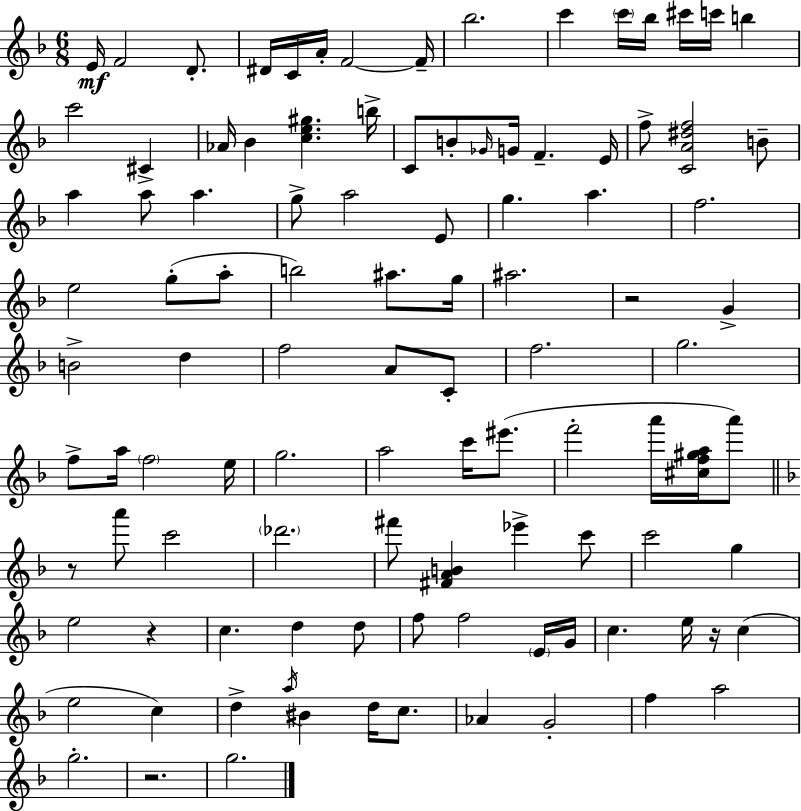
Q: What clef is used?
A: treble